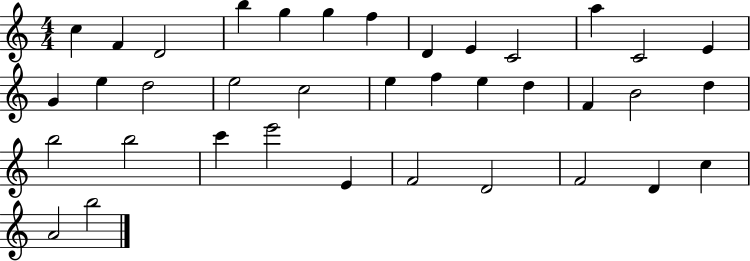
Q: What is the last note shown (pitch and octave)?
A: B5